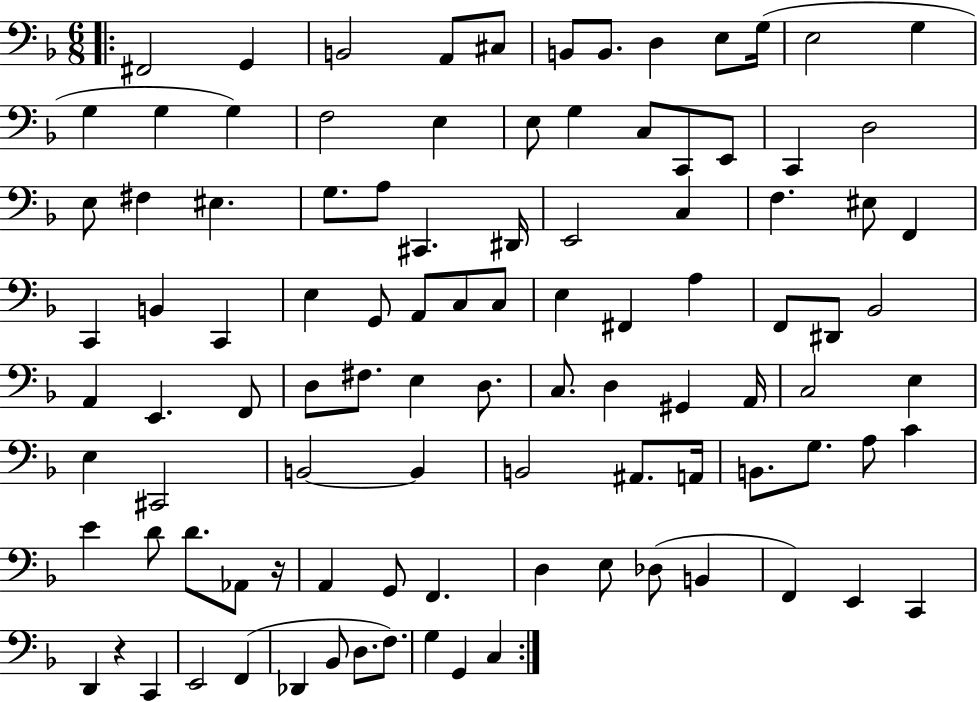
F#2/h G2/q B2/h A2/e C#3/e B2/e B2/e. D3/q E3/e G3/s E3/h G3/q G3/q G3/q G3/q F3/h E3/q E3/e G3/q C3/e C2/e E2/e C2/q D3/h E3/e F#3/q E#3/q. G3/e. A3/e C#2/q. D#2/s E2/h C3/q F3/q. E#3/e F2/q C2/q B2/q C2/q E3/q G2/e A2/e C3/e C3/e E3/q F#2/q A3/q F2/e D#2/e Bb2/h A2/q E2/q. F2/e D3/e F#3/e. E3/q D3/e. C3/e. D3/q G#2/q A2/s C3/h E3/q E3/q C#2/h B2/h B2/q B2/h A#2/e. A2/s B2/e. G3/e. A3/e C4/q E4/q D4/e D4/e. Ab2/e R/s A2/q G2/e F2/q. D3/q E3/e Db3/e B2/q F2/q E2/q C2/q D2/q R/q C2/q E2/h F2/q Db2/q Bb2/e D3/e. F3/e. G3/q G2/q C3/q